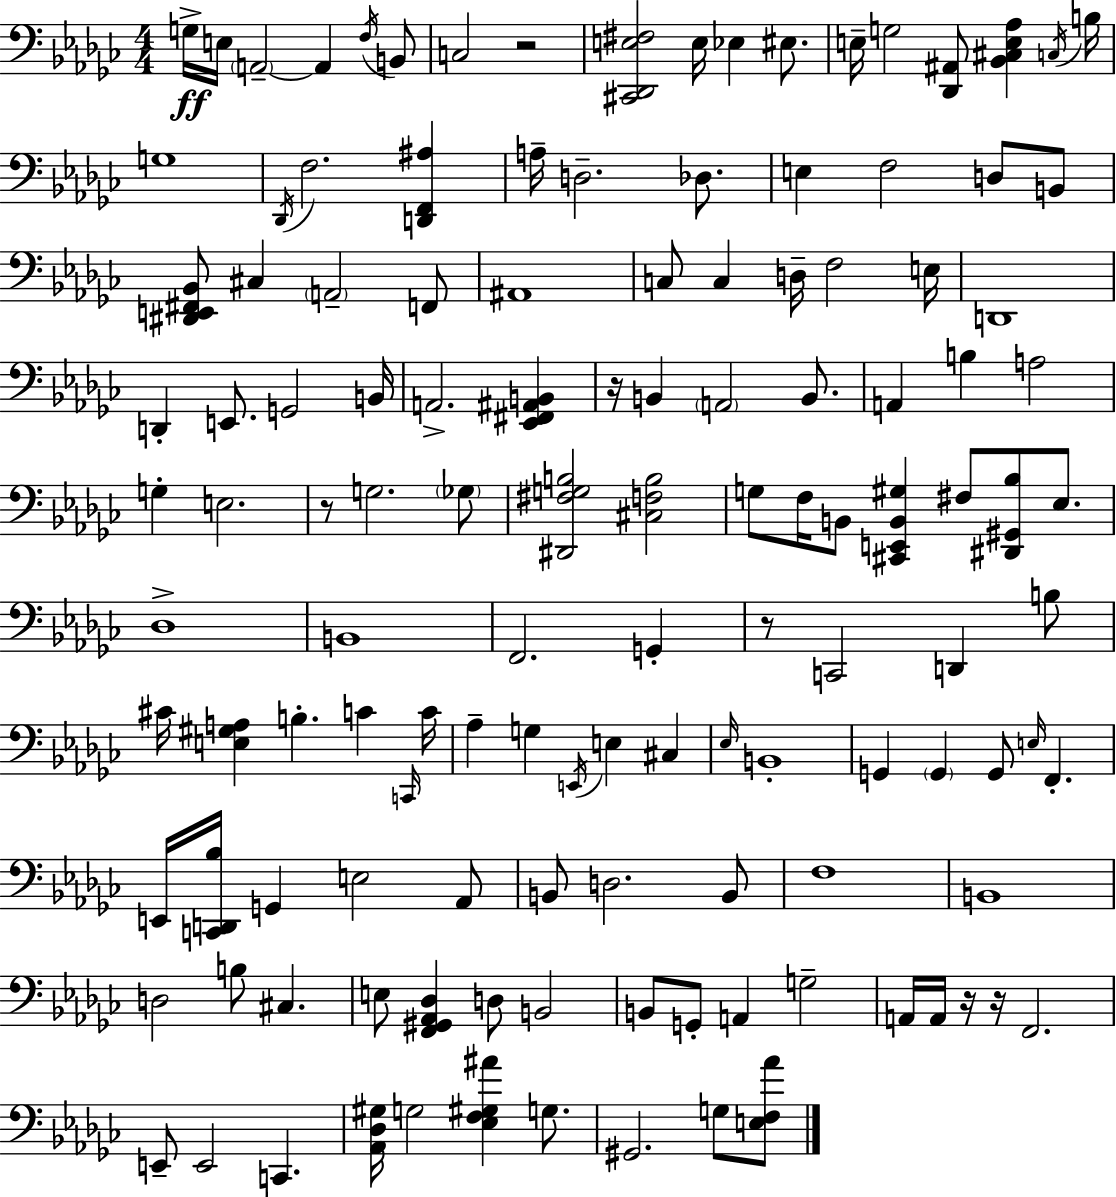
{
  \clef bass
  \numericTimeSignature
  \time 4/4
  \key ees \minor
  g16->\ff e16 \parenthesize a,2--~ a,4 \acciaccatura { f16 } b,8 | c2 r2 | <cis, des, e fis>2 e16 ees4 eis8. | e16-- g2 <des, ais,>8 <bes, cis e aes>4 \acciaccatura { c16 } b16 | \break g1 | \acciaccatura { des,16 } f2. <d, f, ais>4 | a16-- d2.-- des8. | e4 f2 d8 b,8 | \break <dis, e, fis, bes,>8 cis4 \parenthesize a,2-- f,8 | ais,1 | c8 c4 d16-- f2 e16 | d,1 | \break d,4-. e,8. g,2 b,16 | a,2.-> <ees, fis, ais, b,>4 | r16 b,4 \parenthesize a,2 b,8. | a,4 b4 a2 | \break g4-. e2. | r8 g2. \parenthesize ges8 | <dis, fis g b>2 <cis f b>2 | g8 f16 b,8 <cis, e, b, gis>4 fis8 <dis, gis, bes>8 ees8. | \break des1-> | b,1 | f,2. g,4-. | r8 c,2 d,4 b8 | \break cis'16 <e gis a>4 b4.-. c'4 \grace { c,16 } c'16 | aes4-- g4 \acciaccatura { e,16 } e4 cis4 | \grace { ees16 } b,1-. | g,4 \parenthesize g,4 g,8 \grace { e16 } f,4.-. | \break e,16 <c, d, bes>16 g,4 e2 aes,8 | b,8 d2. b,8 | f1 | b,1 | \break d2 b8 cis4. | e8 <f, gis, aes, des>4 d8 b,2 | b,8 g,8-. a,4 g2-- | a,16 a,16 r16 r16 f,2. | \break e,8-- e,2 c,4. | <aes, des gis>16 g2 <ees f gis ais'>4 g8. | gis,2. g8 <e f aes'>8 | \bar "|."
}